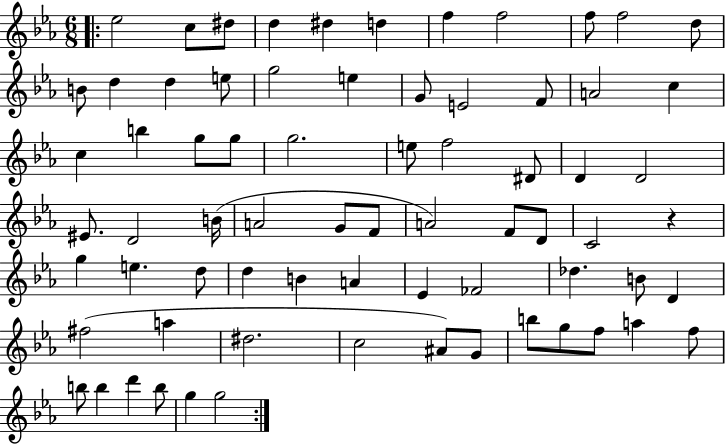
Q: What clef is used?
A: treble